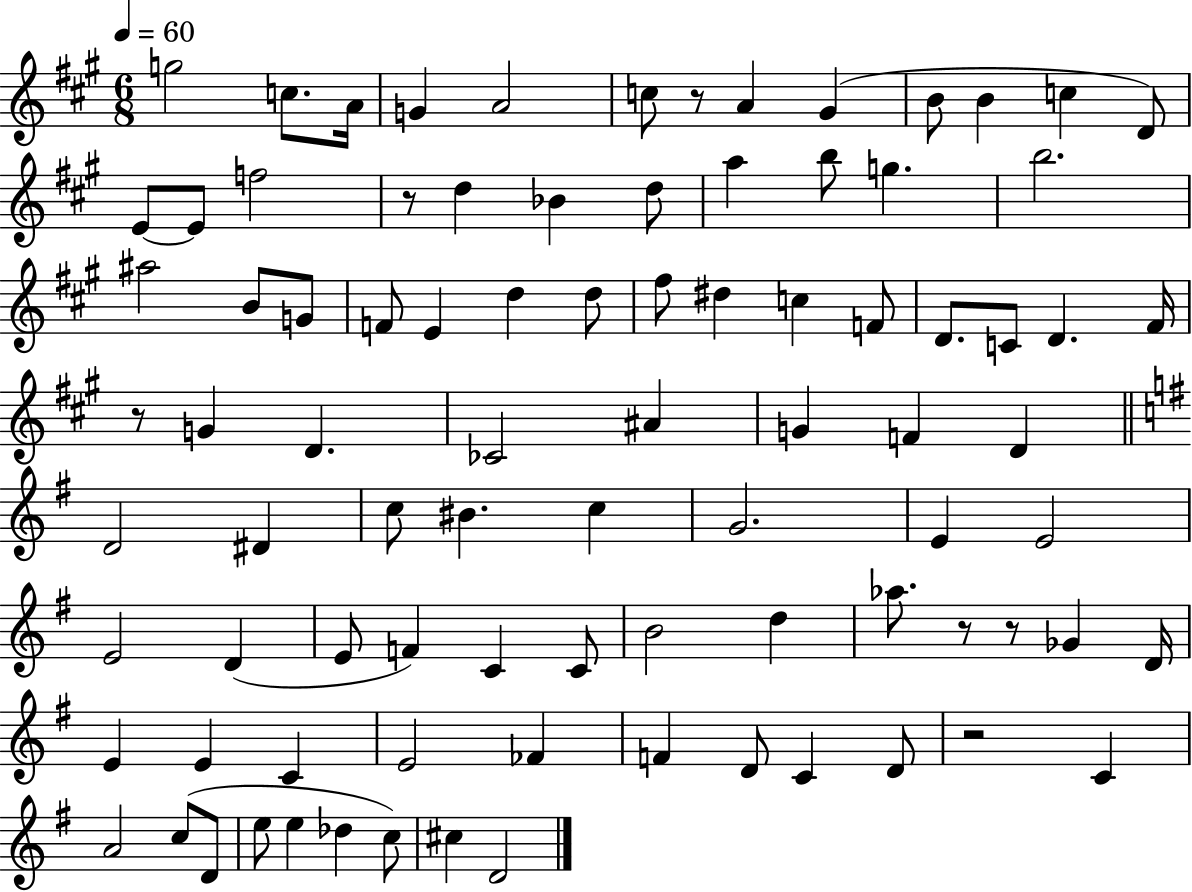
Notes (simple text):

G5/h C5/e. A4/s G4/q A4/h C5/e R/e A4/q G#4/q B4/e B4/q C5/q D4/e E4/e E4/e F5/h R/e D5/q Bb4/q D5/e A5/q B5/e G5/q. B5/h. A#5/h B4/e G4/e F4/e E4/q D5/q D5/e F#5/e D#5/q C5/q F4/e D4/e. C4/e D4/q. F#4/s R/e G4/q D4/q. Cb4/h A#4/q G4/q F4/q D4/q D4/h D#4/q C5/e B#4/q. C5/q G4/h. E4/q E4/h E4/h D4/q E4/e F4/q C4/q C4/e B4/h D5/q Ab5/e. R/e R/e Gb4/q D4/s E4/q E4/q C4/q E4/h Fb4/q F4/q D4/e C4/q D4/e R/h C4/q A4/h C5/e D4/e E5/e E5/q Db5/q C5/e C#5/q D4/h